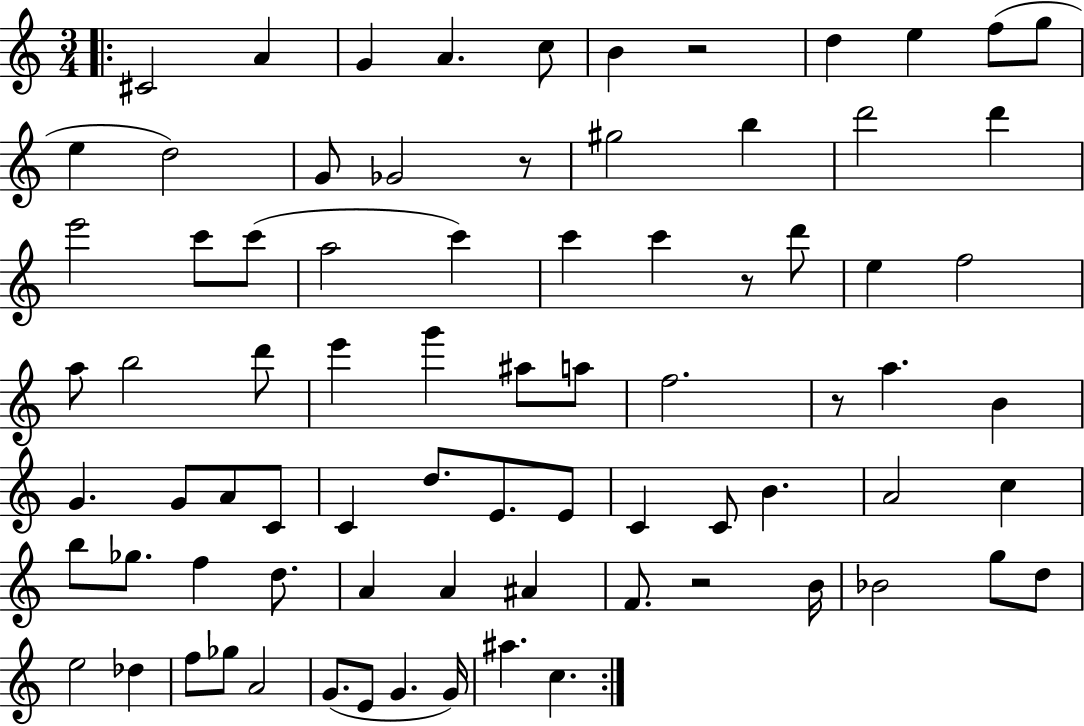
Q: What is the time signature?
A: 3/4